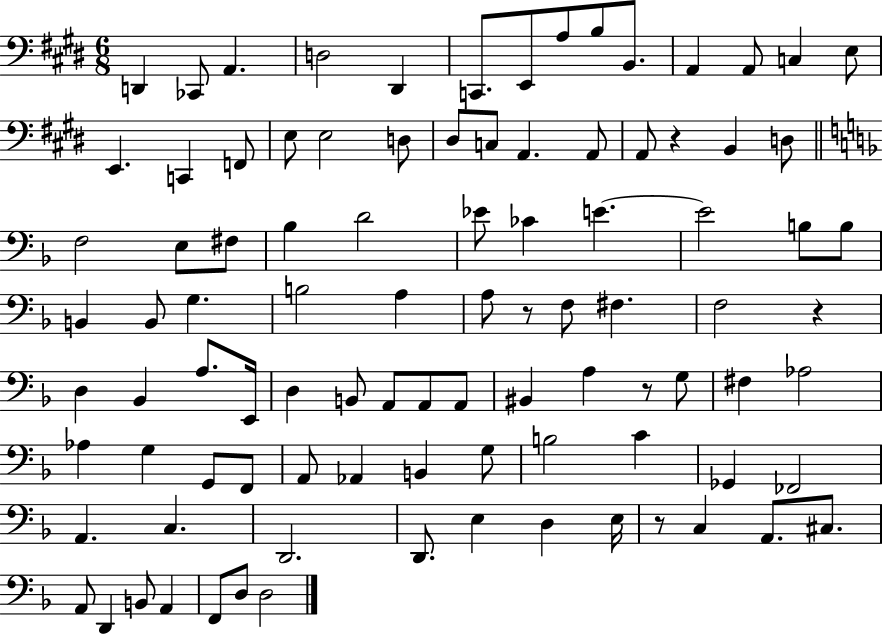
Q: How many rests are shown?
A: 5